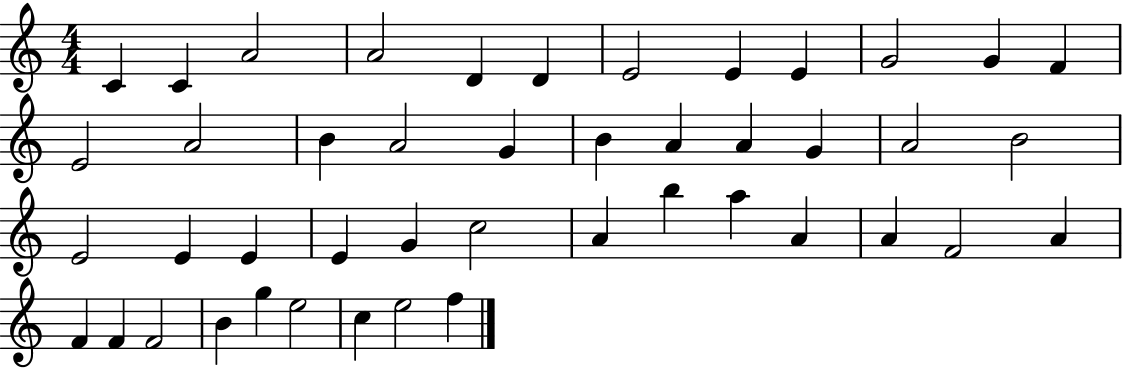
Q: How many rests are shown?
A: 0